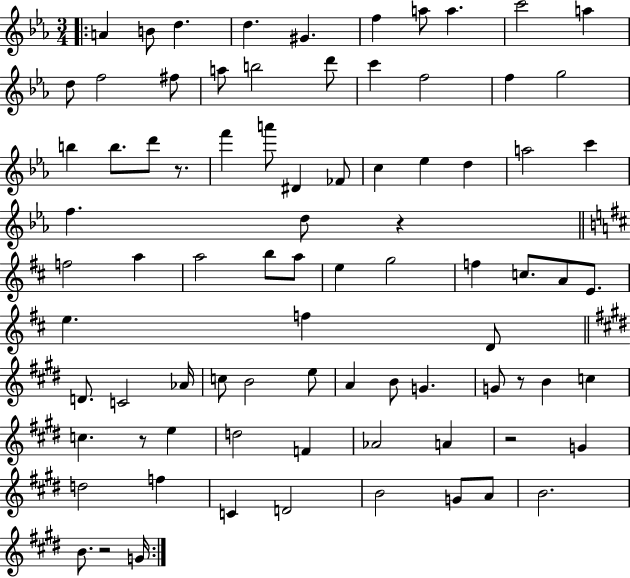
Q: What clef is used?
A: treble